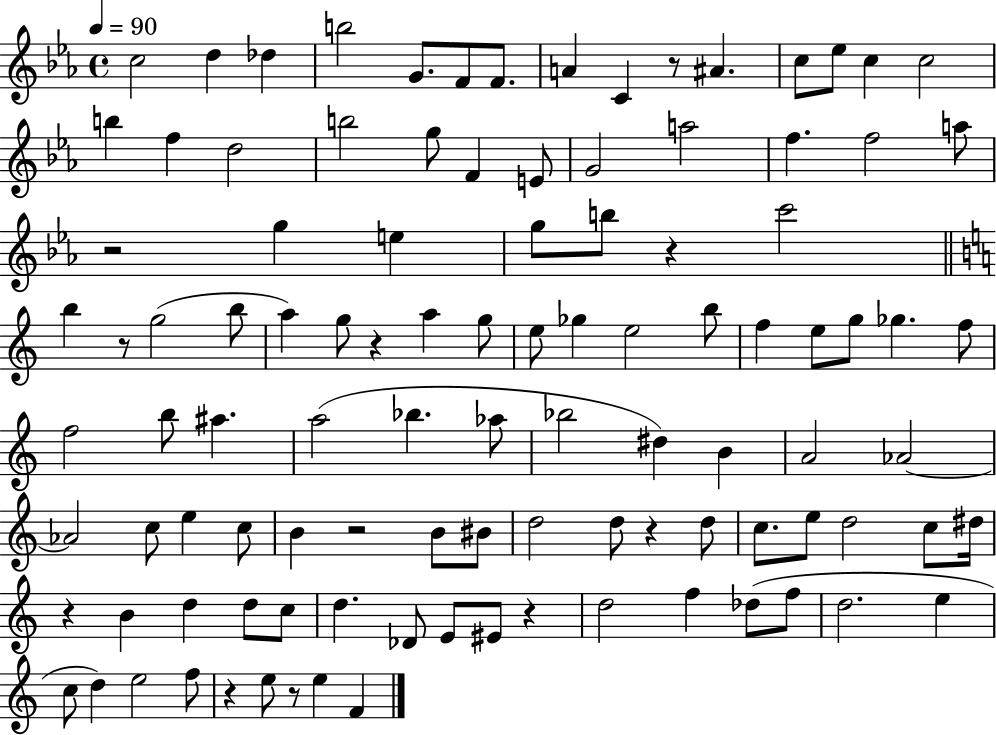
{
  \clef treble
  \time 4/4
  \defaultTimeSignature
  \key ees \major
  \tempo 4 = 90
  c''2 d''4 des''4 | b''2 g'8. f'8 f'8. | a'4 c'4 r8 ais'4. | c''8 ees''8 c''4 c''2 | \break b''4 f''4 d''2 | b''2 g''8 f'4 e'8 | g'2 a''2 | f''4. f''2 a''8 | \break r2 g''4 e''4 | g''8 b''8 r4 c'''2 | \bar "||" \break \key a \minor b''4 r8 g''2( b''8 | a''4) g''8 r4 a''4 g''8 | e''8 ges''4 e''2 b''8 | f''4 e''8 g''8 ges''4. f''8 | \break f''2 b''8 ais''4. | a''2( bes''4. aes''8 | bes''2 dis''4) b'4 | a'2 aes'2~ | \break aes'2 c''8 e''4 c''8 | b'4 r2 b'8 bis'8 | d''2 d''8 r4 d''8 | c''8. e''8 d''2 c''8 dis''16 | \break r4 b'4 d''4 d''8 c''8 | d''4. des'8 e'8 eis'8 r4 | d''2 f''4 des''8( f''8 | d''2. e''4 | \break c''8 d''4) e''2 f''8 | r4 e''8 r8 e''4 f'4 | \bar "|."
}